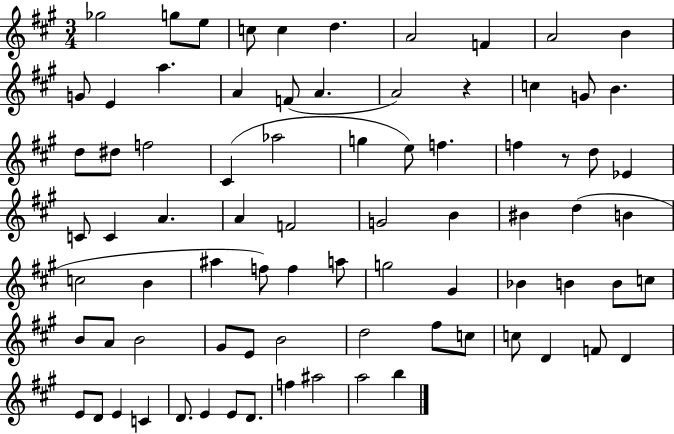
X:1
T:
M:3/4
L:1/8
K:A
_g4 =g e | =c =c2 d3 | A4 =F2 | A4 B2 |
=G E2 a3 | A2 (=F A3 | A4) z2 | =c2 =G B3 |
d ^d =f4 | (C2 _a4 | =g2 e) =f3 | =f2 z d _E2 |
=C =C2 A3 | A2 =F4 | =G4 B2 | ^B2 (d2 =B2 |
=c4 B2 | ^a2 =f) =f2 =a | =g4 ^G2 | _B2 =B2 =B =c |
B A B4 | G E B4 | d4 f =c | =c D2 =F D2 |
E D E2 =C2 | D3/2 E2 E D3/2 | =f2 ^a4 | a4 b2 |]